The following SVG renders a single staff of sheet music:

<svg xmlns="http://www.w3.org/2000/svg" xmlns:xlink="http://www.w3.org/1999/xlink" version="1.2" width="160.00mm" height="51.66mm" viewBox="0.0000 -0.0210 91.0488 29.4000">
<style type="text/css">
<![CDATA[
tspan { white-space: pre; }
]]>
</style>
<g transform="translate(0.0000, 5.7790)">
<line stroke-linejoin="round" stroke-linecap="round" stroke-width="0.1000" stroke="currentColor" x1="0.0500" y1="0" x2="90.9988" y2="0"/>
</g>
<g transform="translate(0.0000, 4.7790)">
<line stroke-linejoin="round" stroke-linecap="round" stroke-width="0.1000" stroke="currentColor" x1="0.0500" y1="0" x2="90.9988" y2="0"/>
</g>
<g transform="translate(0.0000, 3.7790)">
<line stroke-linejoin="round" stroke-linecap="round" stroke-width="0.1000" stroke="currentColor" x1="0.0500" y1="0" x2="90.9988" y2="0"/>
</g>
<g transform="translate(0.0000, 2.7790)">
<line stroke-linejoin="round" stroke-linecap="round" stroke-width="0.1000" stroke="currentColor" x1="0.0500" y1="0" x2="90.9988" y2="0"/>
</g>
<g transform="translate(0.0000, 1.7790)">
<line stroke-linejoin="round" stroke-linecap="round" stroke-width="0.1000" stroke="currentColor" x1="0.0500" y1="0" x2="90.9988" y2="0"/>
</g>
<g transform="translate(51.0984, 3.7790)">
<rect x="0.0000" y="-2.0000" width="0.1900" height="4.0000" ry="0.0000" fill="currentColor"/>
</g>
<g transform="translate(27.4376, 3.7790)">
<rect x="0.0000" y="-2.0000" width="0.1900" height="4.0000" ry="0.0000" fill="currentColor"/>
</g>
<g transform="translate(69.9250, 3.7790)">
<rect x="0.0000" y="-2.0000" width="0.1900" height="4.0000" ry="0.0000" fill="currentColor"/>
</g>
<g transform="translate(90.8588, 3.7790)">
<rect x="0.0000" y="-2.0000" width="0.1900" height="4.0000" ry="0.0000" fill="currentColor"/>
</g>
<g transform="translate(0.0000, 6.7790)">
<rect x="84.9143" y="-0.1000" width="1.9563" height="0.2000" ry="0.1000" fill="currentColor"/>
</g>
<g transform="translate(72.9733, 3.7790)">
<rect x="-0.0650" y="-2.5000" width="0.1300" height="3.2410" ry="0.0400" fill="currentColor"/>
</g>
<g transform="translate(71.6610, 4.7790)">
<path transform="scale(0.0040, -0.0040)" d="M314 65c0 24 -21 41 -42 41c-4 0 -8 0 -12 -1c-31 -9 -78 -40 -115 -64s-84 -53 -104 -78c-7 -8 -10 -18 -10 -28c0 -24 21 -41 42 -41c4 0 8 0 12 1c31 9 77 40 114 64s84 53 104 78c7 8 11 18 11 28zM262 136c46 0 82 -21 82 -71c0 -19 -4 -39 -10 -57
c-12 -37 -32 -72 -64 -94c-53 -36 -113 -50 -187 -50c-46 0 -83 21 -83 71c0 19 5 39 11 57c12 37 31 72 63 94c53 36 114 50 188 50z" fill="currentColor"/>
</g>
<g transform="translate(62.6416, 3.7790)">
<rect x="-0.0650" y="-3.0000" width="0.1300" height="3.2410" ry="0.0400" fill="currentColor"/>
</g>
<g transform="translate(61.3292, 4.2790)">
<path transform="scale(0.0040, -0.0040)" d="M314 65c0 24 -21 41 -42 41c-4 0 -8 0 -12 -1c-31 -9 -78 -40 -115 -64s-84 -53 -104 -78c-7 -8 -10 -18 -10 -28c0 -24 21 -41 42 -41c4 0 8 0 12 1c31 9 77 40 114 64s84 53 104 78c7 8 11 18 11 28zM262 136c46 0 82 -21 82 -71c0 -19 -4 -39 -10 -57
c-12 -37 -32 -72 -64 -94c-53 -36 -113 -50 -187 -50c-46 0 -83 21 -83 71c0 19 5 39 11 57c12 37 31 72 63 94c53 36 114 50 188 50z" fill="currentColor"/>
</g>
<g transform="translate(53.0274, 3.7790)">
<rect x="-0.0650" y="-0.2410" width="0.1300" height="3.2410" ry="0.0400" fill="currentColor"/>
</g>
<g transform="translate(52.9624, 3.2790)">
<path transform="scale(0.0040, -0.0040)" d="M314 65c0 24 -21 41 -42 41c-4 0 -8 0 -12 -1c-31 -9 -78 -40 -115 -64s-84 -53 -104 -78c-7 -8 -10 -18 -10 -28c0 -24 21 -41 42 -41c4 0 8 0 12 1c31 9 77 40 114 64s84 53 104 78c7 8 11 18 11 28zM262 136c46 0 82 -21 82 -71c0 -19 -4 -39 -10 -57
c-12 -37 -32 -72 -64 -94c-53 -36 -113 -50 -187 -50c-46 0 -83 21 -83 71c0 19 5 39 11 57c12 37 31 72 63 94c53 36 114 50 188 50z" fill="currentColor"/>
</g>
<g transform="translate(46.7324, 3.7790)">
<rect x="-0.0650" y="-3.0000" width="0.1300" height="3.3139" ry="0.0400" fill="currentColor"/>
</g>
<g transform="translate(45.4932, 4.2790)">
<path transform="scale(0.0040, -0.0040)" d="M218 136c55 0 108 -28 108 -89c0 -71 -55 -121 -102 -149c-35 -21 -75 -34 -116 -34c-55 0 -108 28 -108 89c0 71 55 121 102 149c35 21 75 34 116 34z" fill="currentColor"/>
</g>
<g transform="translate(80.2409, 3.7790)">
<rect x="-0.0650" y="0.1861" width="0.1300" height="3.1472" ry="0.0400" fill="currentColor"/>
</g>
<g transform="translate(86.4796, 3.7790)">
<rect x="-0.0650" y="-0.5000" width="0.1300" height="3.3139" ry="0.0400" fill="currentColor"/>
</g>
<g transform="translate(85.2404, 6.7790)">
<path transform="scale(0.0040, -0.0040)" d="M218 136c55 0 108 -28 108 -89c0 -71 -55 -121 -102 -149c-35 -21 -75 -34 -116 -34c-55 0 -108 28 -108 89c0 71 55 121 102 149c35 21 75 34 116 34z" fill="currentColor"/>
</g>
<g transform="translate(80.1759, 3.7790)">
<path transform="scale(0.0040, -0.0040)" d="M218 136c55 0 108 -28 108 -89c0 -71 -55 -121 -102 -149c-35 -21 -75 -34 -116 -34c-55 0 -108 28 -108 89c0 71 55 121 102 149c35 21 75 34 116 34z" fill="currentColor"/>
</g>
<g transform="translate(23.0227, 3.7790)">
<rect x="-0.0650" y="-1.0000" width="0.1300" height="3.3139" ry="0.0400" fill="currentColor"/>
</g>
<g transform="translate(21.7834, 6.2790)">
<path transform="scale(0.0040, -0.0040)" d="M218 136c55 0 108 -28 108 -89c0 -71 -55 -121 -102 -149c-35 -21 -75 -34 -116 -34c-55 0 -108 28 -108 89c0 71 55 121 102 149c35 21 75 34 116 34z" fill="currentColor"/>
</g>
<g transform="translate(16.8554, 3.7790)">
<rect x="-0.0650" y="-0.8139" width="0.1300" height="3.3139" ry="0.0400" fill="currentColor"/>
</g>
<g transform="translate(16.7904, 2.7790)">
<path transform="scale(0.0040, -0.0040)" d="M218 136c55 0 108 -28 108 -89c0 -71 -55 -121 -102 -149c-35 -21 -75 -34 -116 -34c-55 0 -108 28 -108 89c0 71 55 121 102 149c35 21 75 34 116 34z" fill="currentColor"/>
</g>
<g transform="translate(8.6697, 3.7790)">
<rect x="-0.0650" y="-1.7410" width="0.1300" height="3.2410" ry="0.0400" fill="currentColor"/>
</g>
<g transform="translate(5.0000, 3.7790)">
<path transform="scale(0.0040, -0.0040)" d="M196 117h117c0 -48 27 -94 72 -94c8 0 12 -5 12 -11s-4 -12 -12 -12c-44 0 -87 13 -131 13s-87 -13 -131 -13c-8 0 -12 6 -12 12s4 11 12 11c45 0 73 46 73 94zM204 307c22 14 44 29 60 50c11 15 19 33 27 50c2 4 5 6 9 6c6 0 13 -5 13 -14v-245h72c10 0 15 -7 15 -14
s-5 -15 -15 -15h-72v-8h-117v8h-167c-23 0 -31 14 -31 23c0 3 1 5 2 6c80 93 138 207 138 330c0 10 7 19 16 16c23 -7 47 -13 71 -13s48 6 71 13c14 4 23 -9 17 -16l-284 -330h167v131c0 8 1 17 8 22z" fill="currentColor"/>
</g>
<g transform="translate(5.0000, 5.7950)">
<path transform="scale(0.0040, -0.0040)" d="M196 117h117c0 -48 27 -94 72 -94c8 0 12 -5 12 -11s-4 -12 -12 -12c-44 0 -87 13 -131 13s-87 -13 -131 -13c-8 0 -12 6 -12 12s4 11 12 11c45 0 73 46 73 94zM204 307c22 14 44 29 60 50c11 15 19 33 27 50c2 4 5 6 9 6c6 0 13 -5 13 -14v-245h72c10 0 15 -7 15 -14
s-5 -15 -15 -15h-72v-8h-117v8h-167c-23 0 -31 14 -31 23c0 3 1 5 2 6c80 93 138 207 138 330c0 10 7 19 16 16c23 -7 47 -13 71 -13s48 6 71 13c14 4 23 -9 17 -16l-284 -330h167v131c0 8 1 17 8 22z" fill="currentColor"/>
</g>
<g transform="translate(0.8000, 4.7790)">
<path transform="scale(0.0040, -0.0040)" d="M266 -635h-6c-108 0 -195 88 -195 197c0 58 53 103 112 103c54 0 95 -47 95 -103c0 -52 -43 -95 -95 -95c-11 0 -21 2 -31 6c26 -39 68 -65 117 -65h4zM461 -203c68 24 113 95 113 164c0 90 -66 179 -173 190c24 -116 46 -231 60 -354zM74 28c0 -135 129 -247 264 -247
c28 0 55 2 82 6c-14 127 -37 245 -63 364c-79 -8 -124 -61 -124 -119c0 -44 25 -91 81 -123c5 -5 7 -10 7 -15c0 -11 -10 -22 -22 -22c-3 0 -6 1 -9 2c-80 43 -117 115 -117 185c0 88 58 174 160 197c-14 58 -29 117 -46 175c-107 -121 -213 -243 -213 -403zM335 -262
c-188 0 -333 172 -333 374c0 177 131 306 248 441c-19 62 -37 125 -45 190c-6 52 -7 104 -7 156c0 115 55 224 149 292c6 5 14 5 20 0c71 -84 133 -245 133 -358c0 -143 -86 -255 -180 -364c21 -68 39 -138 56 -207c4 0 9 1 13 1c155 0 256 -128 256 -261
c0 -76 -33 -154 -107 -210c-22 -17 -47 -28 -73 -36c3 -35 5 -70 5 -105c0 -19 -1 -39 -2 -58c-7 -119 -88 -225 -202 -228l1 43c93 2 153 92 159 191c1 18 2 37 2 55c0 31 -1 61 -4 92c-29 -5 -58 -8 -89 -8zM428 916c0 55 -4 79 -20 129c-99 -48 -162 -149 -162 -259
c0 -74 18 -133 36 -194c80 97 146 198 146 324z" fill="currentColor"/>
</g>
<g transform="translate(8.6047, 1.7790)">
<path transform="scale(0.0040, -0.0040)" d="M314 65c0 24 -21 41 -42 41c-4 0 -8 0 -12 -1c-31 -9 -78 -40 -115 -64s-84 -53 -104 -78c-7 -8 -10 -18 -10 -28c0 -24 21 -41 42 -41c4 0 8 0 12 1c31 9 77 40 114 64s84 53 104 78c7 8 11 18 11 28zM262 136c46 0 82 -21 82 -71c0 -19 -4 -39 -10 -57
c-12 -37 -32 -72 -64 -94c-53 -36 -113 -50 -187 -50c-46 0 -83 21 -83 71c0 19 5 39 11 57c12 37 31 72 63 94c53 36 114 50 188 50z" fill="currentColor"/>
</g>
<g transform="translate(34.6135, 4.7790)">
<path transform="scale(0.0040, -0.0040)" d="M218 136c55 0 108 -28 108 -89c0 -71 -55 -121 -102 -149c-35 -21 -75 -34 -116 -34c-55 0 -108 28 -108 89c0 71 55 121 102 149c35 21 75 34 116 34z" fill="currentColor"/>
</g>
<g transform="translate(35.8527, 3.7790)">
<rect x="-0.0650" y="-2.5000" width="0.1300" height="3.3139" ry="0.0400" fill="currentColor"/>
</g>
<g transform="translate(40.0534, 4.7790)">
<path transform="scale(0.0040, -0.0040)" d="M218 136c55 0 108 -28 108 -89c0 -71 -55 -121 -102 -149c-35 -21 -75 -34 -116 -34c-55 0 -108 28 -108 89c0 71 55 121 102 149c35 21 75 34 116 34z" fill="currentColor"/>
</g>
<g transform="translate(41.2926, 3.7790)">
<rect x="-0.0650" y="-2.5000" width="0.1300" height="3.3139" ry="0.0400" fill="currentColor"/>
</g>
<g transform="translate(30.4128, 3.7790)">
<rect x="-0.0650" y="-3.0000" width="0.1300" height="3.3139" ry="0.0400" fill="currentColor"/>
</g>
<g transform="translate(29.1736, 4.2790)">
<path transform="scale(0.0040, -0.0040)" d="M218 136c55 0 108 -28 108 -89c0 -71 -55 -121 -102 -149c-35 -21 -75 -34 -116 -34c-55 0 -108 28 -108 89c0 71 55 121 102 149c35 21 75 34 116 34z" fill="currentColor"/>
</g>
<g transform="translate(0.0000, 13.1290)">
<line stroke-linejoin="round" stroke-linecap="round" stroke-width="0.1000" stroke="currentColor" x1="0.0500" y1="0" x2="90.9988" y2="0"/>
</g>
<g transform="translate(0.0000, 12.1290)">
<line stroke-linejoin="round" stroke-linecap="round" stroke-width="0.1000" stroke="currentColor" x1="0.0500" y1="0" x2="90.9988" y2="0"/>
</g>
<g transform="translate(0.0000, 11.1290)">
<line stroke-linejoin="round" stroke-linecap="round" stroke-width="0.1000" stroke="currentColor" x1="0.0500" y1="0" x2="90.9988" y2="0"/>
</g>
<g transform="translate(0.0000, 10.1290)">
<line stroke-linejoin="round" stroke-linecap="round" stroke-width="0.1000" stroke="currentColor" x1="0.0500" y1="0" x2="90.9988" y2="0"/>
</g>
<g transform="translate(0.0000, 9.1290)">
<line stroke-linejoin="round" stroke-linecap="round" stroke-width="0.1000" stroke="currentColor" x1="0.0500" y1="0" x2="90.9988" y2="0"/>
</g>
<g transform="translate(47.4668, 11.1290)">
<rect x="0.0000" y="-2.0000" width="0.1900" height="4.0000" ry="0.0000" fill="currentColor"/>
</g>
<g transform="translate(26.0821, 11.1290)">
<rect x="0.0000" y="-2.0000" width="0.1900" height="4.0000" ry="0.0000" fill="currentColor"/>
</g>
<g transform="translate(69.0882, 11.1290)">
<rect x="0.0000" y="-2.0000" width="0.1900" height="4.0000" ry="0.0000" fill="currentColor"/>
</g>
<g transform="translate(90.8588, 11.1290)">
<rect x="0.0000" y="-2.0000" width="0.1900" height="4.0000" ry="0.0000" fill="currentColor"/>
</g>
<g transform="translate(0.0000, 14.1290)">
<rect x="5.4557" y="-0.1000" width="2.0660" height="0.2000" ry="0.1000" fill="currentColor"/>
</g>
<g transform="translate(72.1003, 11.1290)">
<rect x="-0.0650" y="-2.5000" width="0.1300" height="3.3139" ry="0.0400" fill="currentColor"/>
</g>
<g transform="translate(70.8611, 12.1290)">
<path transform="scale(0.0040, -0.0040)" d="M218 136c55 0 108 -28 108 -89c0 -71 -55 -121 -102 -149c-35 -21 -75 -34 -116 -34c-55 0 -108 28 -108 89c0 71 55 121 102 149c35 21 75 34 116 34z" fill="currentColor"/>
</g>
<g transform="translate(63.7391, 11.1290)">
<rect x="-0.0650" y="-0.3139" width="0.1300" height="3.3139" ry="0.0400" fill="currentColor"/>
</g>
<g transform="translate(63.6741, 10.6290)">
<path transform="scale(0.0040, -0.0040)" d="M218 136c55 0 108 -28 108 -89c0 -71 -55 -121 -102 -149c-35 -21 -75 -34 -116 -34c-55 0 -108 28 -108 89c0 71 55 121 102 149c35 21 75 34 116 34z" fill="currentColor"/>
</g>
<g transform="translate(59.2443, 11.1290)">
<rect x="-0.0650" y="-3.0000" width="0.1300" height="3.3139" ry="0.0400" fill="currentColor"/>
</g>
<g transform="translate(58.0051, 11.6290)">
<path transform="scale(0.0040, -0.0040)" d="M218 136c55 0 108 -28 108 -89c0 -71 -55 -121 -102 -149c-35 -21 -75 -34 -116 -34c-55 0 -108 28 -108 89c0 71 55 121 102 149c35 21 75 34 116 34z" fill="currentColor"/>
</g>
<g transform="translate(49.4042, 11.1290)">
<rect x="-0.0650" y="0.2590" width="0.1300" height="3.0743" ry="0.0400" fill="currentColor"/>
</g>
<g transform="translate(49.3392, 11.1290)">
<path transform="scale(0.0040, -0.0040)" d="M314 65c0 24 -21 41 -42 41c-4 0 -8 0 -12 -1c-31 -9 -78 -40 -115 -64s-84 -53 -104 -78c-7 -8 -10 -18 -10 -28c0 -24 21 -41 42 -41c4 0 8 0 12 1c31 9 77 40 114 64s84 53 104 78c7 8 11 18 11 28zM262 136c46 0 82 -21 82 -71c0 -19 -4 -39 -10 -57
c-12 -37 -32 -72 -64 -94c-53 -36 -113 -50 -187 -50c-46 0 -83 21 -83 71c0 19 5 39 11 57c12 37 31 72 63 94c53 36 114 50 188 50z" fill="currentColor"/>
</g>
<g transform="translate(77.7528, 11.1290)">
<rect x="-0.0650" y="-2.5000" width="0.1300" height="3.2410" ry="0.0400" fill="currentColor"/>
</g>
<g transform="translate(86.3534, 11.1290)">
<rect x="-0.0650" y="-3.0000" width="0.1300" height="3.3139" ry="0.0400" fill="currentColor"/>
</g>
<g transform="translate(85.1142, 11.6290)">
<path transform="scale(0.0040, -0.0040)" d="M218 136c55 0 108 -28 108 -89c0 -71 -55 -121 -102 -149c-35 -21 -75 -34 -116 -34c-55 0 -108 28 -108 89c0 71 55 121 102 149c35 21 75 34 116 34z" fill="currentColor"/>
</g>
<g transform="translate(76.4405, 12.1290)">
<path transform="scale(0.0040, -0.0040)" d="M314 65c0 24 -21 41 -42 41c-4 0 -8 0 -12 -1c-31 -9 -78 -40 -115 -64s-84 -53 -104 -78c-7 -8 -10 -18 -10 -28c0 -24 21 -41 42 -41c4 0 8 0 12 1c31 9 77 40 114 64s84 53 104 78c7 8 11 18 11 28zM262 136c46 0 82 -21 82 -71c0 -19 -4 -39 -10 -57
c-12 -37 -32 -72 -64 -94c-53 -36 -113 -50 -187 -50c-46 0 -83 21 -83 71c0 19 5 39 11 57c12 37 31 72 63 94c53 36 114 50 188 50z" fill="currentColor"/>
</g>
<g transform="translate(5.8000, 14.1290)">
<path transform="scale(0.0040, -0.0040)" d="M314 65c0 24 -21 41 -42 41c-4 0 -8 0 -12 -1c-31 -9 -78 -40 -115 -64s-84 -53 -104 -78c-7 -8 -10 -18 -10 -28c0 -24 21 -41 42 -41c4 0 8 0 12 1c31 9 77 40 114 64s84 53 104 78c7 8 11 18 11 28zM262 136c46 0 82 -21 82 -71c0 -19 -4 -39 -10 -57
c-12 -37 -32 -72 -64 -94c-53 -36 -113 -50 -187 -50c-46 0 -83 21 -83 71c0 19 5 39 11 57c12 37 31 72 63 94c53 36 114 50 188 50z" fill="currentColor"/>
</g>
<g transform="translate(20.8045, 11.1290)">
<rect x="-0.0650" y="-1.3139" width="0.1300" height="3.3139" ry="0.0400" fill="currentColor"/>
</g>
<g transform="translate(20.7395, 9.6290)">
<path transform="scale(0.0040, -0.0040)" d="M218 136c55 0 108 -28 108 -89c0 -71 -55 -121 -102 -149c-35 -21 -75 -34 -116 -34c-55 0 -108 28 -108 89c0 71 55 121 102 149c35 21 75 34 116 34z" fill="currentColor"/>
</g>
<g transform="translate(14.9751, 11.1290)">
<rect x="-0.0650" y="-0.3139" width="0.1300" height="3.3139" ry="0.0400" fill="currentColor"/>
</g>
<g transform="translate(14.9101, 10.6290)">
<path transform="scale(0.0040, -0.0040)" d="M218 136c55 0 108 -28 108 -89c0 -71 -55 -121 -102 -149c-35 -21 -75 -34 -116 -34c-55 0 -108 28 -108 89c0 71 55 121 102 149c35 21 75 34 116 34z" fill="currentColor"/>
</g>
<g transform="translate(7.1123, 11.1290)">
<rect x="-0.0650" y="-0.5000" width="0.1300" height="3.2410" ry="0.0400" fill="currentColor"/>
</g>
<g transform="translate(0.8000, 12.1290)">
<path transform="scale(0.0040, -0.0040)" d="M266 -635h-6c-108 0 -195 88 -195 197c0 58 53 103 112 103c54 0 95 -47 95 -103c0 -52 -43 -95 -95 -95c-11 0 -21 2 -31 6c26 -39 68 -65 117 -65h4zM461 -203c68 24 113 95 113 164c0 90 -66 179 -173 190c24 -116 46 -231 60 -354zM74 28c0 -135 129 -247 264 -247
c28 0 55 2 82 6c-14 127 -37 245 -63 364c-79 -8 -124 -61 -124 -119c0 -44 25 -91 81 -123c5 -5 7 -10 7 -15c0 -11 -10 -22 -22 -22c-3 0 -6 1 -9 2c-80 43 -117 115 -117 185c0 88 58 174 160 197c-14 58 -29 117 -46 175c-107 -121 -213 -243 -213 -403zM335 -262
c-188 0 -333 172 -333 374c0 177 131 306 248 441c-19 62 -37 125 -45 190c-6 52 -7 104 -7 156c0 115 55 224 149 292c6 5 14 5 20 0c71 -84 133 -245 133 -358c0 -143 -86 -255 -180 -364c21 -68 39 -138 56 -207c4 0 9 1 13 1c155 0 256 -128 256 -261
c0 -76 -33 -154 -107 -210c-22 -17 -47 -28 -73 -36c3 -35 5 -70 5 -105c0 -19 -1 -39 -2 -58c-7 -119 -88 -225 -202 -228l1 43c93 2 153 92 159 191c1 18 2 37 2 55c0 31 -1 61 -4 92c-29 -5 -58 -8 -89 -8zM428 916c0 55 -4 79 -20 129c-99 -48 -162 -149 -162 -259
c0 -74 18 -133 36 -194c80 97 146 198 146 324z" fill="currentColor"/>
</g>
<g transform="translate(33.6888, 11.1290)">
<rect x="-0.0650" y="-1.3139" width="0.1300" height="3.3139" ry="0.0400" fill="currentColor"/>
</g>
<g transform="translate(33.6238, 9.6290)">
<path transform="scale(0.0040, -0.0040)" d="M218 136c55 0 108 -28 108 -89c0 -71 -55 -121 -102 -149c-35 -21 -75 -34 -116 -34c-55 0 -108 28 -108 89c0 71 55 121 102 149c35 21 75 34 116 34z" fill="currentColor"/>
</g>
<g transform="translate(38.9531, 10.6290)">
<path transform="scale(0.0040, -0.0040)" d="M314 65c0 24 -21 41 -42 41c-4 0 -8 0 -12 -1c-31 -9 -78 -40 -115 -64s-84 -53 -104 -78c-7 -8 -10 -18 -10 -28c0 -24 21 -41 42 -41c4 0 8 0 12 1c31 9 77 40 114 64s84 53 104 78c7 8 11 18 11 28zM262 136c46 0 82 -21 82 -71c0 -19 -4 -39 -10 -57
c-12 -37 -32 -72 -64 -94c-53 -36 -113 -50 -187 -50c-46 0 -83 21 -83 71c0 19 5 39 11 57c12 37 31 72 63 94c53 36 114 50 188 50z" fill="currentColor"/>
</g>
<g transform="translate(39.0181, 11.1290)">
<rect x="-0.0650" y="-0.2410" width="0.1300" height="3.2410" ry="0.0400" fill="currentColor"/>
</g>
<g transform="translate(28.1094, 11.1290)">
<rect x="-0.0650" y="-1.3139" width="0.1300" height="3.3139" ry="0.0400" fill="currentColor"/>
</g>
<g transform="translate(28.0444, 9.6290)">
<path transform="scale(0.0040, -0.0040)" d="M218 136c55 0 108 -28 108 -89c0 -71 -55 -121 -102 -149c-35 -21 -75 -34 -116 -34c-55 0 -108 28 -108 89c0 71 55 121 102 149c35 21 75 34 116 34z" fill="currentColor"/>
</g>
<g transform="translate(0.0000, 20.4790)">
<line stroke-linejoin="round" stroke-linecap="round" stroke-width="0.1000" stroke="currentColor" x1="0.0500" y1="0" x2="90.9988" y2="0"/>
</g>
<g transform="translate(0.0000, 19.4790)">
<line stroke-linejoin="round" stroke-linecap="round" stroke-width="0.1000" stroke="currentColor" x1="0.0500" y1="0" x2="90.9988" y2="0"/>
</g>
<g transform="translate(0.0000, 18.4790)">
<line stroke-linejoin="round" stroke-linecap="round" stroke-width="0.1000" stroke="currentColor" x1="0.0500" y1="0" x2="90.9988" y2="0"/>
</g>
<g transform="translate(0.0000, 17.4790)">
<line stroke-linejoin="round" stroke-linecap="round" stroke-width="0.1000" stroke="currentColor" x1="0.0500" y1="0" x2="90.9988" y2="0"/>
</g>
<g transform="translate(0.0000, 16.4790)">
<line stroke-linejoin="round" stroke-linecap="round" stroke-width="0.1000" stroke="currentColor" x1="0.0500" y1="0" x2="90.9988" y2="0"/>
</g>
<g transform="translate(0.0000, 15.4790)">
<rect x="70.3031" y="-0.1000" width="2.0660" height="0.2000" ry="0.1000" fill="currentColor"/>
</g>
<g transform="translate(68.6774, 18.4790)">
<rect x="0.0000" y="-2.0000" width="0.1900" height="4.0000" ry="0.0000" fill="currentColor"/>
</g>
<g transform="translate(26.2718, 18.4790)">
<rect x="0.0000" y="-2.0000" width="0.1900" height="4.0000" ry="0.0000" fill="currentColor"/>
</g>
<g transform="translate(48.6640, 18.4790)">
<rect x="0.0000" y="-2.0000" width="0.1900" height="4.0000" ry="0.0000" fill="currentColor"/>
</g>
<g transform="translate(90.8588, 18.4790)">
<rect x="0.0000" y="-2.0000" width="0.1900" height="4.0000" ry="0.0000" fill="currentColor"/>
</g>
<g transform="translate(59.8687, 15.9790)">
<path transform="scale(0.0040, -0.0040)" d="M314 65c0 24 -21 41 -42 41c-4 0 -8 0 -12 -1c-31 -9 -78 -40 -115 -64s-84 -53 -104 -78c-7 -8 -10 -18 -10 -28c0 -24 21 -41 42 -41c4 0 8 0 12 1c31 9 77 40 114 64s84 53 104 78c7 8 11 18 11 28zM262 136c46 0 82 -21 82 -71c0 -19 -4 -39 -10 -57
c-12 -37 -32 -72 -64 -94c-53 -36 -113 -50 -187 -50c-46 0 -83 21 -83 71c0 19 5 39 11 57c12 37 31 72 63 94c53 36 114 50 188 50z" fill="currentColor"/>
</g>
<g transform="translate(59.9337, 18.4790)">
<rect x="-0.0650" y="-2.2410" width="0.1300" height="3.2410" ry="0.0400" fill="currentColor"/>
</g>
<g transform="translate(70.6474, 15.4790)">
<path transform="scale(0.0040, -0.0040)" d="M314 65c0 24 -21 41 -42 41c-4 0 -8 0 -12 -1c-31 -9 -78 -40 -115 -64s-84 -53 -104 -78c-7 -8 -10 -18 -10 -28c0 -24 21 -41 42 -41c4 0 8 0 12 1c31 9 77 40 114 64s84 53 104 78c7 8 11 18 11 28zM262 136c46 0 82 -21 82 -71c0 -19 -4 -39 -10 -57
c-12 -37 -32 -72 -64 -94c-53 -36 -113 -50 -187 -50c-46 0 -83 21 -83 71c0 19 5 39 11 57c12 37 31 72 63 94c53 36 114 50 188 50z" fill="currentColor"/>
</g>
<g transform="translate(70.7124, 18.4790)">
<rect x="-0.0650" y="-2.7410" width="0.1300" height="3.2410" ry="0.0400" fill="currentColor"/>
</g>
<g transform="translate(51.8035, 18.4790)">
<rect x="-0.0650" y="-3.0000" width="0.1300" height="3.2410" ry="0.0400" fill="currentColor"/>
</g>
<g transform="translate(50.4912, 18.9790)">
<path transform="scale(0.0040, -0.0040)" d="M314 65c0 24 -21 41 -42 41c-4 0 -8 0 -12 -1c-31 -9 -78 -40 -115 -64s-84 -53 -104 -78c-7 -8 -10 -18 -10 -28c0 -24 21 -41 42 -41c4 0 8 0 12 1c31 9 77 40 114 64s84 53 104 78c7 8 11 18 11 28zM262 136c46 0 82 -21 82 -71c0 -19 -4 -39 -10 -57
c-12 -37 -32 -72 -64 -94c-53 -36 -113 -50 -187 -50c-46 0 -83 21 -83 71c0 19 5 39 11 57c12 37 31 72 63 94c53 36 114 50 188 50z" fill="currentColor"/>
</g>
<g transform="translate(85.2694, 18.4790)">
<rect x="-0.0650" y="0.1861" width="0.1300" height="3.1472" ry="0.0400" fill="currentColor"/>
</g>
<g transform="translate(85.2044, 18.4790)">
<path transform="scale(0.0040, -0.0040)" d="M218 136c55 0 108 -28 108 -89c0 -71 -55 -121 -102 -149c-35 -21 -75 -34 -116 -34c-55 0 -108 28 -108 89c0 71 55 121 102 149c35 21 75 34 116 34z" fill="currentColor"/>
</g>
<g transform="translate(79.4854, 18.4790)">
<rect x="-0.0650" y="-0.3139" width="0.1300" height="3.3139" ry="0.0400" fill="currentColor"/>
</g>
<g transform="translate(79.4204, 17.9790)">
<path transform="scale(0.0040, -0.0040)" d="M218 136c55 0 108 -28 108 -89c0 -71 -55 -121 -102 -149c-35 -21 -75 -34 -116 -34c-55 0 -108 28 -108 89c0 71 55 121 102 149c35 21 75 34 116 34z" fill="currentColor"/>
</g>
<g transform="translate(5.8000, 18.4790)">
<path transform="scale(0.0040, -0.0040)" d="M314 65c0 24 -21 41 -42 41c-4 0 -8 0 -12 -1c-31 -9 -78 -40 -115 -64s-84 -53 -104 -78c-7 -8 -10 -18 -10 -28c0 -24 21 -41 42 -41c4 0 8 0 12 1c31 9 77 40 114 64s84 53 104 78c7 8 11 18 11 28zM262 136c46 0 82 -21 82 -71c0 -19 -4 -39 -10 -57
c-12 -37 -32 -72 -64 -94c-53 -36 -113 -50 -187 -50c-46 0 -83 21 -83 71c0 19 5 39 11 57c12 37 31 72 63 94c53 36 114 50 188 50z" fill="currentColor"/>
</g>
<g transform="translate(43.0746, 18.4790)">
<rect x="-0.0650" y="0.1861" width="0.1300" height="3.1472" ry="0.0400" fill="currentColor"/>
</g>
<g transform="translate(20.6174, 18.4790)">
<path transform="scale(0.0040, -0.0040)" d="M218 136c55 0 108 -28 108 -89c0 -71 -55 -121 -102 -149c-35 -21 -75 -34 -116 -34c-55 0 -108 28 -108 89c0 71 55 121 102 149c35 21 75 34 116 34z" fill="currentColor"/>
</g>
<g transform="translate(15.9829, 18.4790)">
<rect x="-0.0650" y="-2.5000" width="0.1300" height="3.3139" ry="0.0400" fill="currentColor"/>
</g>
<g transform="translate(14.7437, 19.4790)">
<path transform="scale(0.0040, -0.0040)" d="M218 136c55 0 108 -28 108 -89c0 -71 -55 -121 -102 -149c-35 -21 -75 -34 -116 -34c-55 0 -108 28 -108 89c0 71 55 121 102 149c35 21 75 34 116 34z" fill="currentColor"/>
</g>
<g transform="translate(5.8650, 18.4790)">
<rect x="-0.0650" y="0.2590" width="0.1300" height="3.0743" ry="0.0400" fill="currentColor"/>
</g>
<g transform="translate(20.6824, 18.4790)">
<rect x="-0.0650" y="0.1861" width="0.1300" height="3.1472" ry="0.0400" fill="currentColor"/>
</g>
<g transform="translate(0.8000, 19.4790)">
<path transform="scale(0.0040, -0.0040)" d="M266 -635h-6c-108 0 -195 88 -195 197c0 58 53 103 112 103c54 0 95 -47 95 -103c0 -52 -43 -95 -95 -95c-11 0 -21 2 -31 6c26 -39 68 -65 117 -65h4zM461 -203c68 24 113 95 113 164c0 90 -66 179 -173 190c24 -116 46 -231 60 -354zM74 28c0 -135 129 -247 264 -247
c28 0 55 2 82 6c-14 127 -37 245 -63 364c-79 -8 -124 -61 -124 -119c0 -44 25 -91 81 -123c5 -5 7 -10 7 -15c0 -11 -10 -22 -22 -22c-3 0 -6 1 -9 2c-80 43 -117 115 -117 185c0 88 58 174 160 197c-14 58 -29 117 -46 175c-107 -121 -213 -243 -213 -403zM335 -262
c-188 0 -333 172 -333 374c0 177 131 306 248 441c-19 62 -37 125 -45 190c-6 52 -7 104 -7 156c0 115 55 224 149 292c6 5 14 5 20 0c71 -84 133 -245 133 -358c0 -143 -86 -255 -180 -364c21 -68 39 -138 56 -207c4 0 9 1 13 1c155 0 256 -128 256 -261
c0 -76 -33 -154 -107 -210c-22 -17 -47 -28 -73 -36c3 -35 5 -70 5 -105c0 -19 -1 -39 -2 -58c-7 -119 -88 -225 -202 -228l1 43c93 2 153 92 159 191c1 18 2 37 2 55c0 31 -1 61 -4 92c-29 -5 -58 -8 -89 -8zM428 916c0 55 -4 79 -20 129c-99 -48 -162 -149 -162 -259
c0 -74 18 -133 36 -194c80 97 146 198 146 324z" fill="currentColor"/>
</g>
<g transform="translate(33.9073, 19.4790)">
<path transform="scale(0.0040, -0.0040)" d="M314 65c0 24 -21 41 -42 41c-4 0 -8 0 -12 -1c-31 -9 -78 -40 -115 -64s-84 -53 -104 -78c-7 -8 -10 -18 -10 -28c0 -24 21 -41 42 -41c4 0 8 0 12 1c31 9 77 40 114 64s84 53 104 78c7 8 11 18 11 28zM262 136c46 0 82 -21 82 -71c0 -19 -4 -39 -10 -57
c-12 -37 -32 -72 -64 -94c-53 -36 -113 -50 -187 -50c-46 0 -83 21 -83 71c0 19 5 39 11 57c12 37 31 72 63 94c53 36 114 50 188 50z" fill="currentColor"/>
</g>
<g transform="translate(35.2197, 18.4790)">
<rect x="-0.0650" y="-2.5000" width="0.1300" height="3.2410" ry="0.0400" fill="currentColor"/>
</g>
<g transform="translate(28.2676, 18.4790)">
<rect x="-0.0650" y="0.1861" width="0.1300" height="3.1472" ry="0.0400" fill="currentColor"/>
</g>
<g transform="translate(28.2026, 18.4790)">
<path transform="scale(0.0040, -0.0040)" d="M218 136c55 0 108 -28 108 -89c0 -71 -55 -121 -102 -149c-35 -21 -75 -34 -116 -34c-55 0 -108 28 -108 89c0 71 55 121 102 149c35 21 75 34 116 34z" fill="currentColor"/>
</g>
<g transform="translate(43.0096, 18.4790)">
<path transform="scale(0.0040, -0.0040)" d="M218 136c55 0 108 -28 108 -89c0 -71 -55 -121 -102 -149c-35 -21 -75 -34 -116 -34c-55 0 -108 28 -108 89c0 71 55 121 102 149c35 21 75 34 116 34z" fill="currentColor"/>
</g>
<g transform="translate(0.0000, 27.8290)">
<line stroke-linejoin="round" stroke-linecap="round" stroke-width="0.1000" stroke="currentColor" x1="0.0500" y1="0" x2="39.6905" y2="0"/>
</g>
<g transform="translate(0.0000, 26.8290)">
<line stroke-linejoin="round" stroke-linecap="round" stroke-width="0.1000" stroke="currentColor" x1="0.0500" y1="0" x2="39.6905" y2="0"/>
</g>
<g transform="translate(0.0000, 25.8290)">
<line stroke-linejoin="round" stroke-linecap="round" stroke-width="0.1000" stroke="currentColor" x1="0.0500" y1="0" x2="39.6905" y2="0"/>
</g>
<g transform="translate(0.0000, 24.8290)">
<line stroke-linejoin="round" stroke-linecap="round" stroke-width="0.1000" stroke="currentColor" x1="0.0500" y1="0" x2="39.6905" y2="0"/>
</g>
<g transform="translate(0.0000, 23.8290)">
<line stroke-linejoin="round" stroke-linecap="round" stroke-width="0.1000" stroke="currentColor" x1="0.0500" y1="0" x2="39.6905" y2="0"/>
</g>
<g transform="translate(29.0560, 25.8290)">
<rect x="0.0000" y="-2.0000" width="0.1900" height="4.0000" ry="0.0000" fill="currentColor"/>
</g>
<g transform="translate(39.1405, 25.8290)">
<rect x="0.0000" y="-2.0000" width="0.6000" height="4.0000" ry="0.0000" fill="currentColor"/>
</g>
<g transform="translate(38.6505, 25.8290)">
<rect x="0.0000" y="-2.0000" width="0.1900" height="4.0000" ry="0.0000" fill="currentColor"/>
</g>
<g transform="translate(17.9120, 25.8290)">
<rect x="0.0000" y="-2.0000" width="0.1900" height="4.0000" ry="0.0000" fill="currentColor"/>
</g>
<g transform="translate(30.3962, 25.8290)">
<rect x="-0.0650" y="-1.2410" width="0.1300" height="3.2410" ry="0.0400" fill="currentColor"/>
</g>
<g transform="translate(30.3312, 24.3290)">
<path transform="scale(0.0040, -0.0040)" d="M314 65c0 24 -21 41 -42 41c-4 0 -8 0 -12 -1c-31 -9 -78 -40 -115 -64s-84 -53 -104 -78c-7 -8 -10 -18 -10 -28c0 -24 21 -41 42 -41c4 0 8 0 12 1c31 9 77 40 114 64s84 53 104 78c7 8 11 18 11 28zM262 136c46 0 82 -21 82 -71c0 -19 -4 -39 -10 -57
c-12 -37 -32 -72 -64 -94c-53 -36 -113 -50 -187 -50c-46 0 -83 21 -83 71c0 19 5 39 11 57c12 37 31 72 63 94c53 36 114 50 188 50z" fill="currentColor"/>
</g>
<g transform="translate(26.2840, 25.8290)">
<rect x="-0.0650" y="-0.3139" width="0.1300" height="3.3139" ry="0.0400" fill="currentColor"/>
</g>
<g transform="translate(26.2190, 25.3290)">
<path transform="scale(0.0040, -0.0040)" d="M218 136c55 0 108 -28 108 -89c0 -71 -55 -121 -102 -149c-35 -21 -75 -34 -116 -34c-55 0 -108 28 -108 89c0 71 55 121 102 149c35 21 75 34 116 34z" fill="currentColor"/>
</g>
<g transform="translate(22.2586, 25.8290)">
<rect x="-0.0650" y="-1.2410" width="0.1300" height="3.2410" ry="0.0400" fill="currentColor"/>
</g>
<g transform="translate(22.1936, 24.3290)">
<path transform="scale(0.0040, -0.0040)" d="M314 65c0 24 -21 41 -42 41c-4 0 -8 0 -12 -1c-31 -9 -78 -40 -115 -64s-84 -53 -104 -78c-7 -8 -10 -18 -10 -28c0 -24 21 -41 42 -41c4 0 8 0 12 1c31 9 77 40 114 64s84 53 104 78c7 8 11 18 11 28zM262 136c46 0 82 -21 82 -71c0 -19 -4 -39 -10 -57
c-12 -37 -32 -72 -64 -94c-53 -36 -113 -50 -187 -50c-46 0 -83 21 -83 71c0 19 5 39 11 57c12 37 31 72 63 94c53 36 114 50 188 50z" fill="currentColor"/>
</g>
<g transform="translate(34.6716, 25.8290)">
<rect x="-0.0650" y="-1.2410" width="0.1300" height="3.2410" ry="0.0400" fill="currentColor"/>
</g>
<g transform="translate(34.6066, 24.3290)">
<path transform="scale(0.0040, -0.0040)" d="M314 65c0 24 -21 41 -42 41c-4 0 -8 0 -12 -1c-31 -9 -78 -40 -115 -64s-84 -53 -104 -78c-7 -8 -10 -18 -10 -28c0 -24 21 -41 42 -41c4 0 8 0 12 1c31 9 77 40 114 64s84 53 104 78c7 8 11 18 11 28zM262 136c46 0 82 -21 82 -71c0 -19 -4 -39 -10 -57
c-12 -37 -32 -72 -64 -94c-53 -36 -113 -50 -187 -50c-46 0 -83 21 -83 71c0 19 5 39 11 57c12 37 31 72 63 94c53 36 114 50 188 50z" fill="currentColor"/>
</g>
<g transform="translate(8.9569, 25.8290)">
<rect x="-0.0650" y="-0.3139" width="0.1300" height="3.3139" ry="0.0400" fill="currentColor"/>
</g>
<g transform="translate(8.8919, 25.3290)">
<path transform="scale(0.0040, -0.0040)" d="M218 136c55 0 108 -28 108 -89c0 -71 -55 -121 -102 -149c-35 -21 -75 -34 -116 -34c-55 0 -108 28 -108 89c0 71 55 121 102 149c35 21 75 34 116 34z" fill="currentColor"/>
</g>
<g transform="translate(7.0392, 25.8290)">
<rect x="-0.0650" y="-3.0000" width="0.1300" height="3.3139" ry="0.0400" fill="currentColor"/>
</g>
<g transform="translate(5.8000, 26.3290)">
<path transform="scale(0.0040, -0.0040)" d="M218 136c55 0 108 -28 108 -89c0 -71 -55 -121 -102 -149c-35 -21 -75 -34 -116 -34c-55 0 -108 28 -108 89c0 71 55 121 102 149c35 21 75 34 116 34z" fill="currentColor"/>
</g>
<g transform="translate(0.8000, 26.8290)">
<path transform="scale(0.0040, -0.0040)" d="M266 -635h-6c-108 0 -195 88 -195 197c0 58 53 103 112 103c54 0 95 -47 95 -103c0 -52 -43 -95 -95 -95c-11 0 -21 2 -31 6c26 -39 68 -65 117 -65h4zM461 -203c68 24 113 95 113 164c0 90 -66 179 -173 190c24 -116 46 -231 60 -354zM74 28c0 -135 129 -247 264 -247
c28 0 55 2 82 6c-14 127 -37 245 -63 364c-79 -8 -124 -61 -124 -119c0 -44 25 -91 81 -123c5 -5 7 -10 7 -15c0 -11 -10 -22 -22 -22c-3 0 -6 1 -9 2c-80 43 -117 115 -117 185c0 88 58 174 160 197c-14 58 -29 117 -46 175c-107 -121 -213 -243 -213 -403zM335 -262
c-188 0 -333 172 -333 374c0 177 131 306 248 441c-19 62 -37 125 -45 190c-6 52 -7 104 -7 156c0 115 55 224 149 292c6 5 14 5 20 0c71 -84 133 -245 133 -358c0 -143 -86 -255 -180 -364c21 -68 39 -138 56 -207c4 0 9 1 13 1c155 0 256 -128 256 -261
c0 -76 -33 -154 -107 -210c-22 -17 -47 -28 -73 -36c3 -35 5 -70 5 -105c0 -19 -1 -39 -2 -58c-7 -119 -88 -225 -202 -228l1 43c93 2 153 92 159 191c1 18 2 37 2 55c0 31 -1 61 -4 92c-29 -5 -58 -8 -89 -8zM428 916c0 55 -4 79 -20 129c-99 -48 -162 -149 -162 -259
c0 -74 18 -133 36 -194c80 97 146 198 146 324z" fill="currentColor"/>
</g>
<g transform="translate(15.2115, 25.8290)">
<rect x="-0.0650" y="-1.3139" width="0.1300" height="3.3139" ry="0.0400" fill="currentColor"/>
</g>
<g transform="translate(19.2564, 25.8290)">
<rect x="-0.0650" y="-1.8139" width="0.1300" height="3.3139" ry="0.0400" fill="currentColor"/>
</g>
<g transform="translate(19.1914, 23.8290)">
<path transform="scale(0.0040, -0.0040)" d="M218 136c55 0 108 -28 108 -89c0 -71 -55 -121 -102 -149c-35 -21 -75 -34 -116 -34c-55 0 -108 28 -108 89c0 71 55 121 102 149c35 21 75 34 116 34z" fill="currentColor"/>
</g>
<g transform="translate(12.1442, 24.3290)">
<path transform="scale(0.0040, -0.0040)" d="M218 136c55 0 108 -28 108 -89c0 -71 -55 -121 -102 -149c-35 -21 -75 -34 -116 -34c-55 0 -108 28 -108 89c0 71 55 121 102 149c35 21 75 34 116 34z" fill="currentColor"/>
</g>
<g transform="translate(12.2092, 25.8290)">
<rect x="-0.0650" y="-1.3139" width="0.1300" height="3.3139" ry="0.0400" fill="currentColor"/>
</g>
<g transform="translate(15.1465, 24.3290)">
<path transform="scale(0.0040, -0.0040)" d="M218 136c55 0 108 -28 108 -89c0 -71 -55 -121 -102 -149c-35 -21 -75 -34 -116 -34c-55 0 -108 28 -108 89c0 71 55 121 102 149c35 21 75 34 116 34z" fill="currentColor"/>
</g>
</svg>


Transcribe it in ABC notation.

X:1
T:
M:4/4
L:1/8
K:C
f4 d2 D2 | A2 G2 G2 A2 | c4 A4 | G4 B2 C2 |
C4 c2 e2 | e2 e2 c4 | B4 A2 c2 | G2 G4 A2 |
B4 G2 B2 | B2 G4 B2 | A4 g4 | a4 c2 B2 |
A2 c2 e2 e2 | f2 e4 c2 | e4 e4 |]